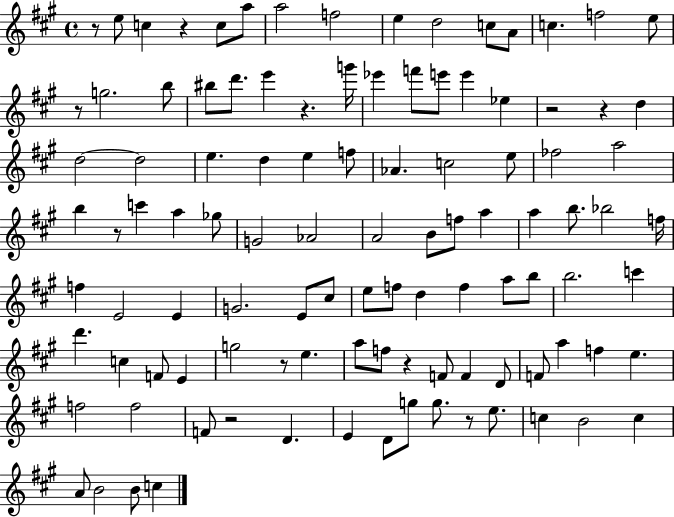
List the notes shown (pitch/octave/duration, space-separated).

R/e E5/e C5/q R/q C5/e A5/e A5/h F5/h E5/q D5/h C5/e A4/e C5/q. F5/h E5/e R/e G5/h. B5/e B#5/e D6/e. E6/q R/q. G6/s Eb6/q F6/e E6/e E6/q Eb5/q R/h R/q D5/q D5/h D5/h E5/q. D5/q E5/q F5/e Ab4/q. C5/h E5/e Fb5/h A5/h B5/q R/e C6/q A5/q Gb5/e G4/h Ab4/h A4/h B4/e F5/e A5/q A5/q B5/e. Bb5/h F5/s F5/q E4/h E4/q G4/h. E4/e C#5/e E5/e F5/e D5/q F5/q A5/e B5/e B5/h. C6/q D6/q. C5/q F4/e E4/q G5/h R/e E5/q. A5/e F5/e R/q F4/e F4/q D4/e F4/e A5/q F5/q E5/q. F5/h F5/h F4/e R/h D4/q. E4/q D4/e G5/e G5/e. R/e E5/e. C5/q B4/h C5/q A4/e B4/h B4/e C5/q